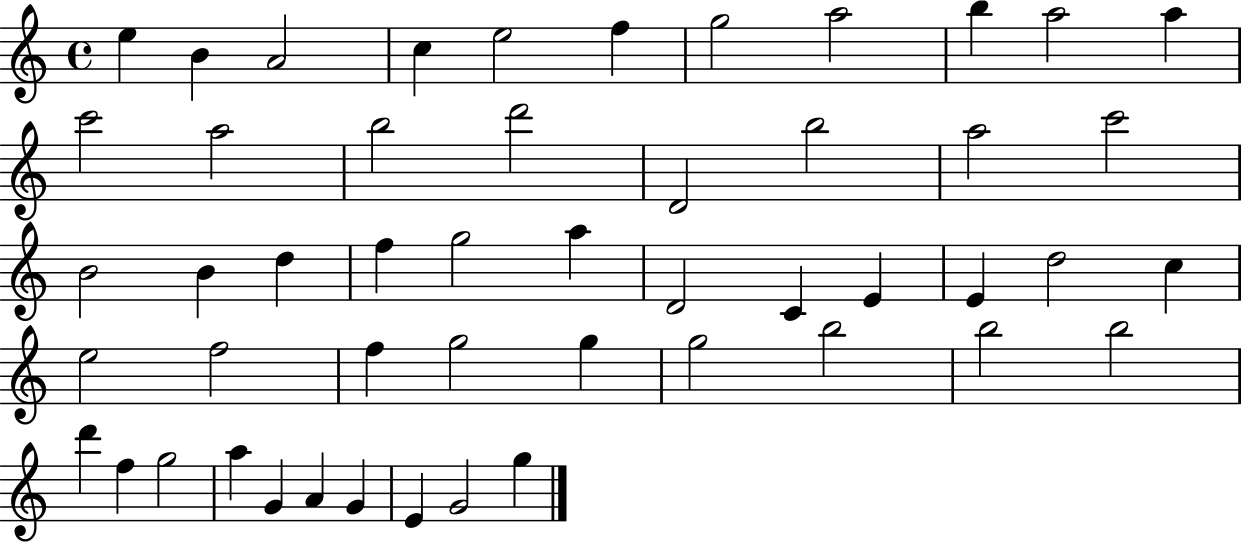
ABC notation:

X:1
T:
M:C
L:1/8
K:C
e2 B2 A4 | c2 e4 f2 | g4 a4 | b2 a4 a2 |
c'4 a4 | b4 d'4 | D4 b4 | a4 c'4 |
B4 B2 d2 | f2 g4 a2 | D4 C2 E2 | E2 d4 c2 |
e4 f4 | f2 g4 g2 | g4 b4 | b4 b4 |
d'2 f2 g4 | a2 G2 A2 G2 | E2 G4 g2 |]